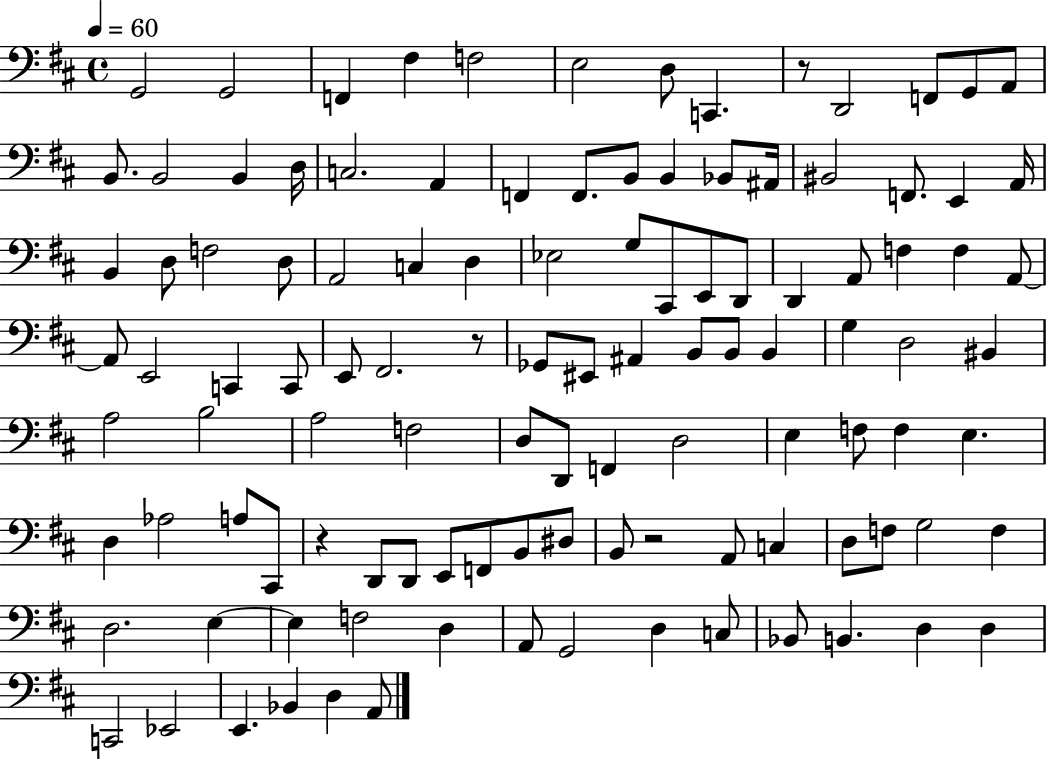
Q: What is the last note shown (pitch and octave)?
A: A2